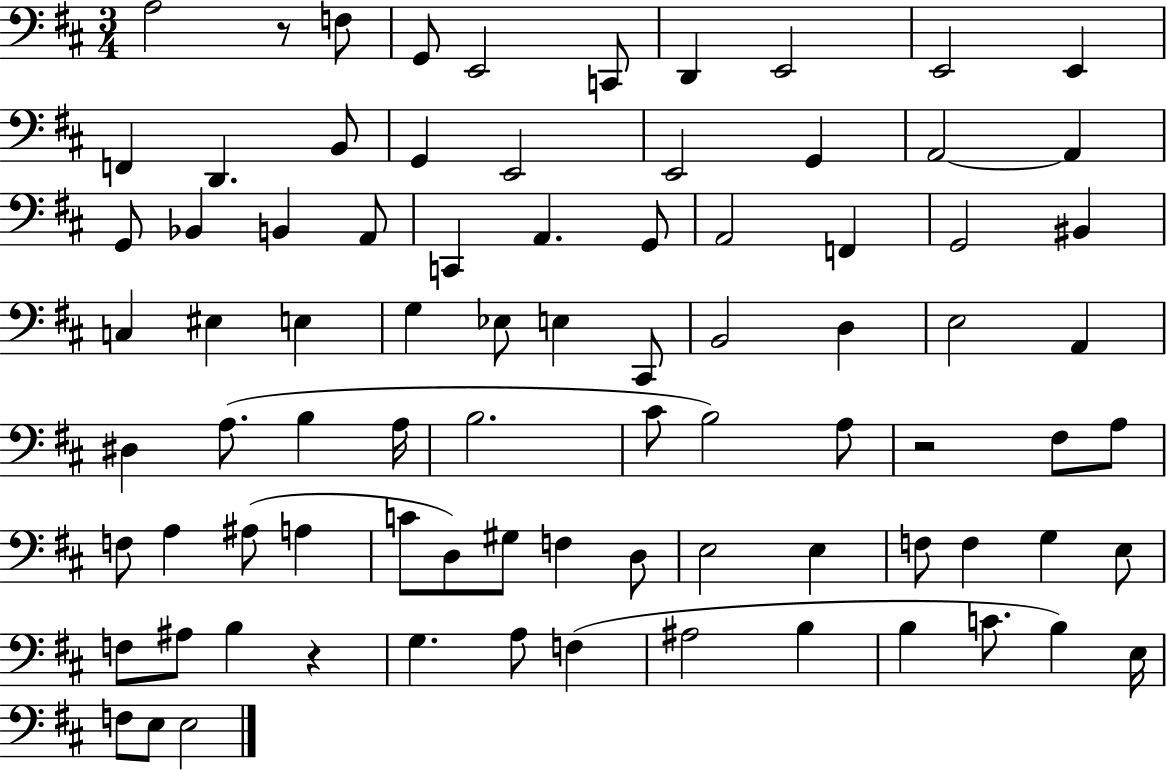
A3/h R/e F3/e G2/e E2/h C2/e D2/q E2/h E2/h E2/q F2/q D2/q. B2/e G2/q E2/h E2/h G2/q A2/h A2/q G2/e Bb2/q B2/q A2/e C2/q A2/q. G2/e A2/h F2/q G2/h B#2/q C3/q E#3/q E3/q G3/q Eb3/e E3/q C#2/e B2/h D3/q E3/h A2/q D#3/q A3/e. B3/q A3/s B3/h. C#4/e B3/h A3/e R/h F#3/e A3/e F3/e A3/q A#3/e A3/q C4/e D3/e G#3/e F3/q D3/e E3/h E3/q F3/e F3/q G3/q E3/e F3/e A#3/e B3/q R/q G3/q. A3/e F3/q A#3/h B3/q B3/q C4/e. B3/q E3/s F3/e E3/e E3/h